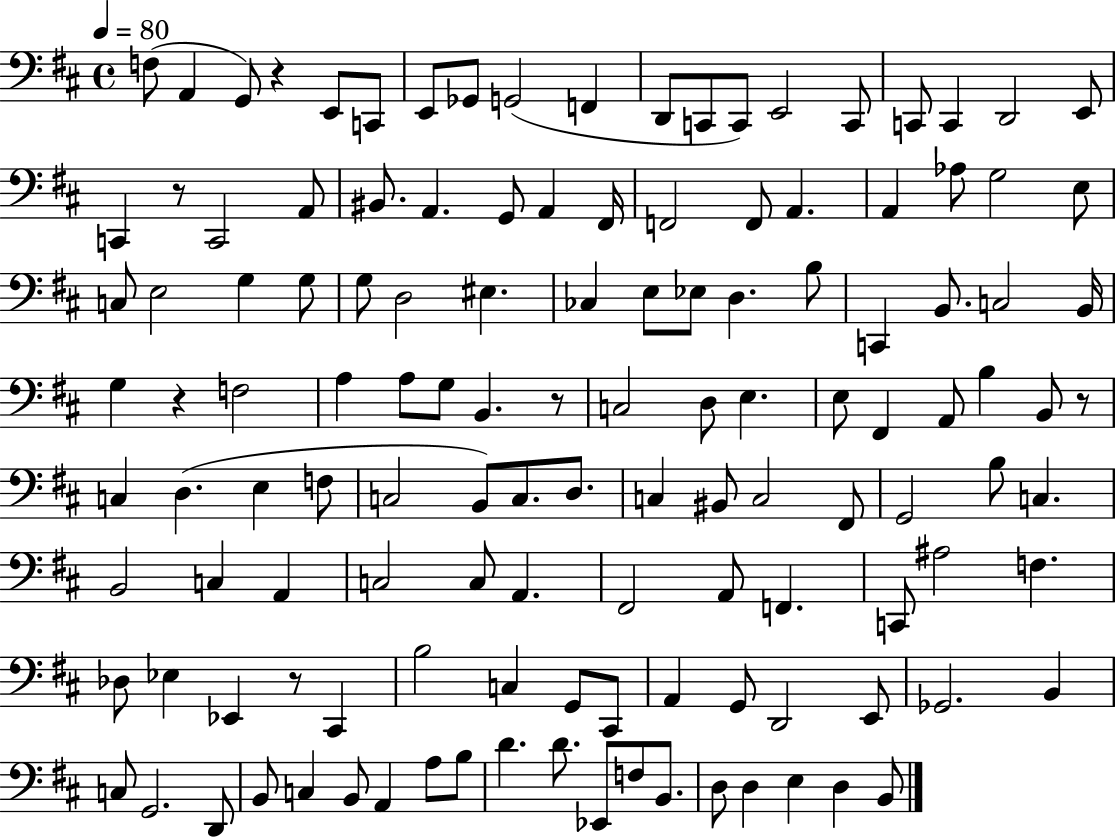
{
  \clef bass
  \time 4/4
  \defaultTimeSignature
  \key d \major
  \tempo 4 = 80
  f8( a,4 g,8) r4 e,8 c,8 | e,8 ges,8 g,2( f,4 | d,8 c,8 c,8) e,2 c,8 | c,8 c,4 d,2 e,8 | \break c,4 r8 c,2 a,8 | bis,8. a,4. g,8 a,4 fis,16 | f,2 f,8 a,4. | a,4 aes8 g2 e8 | \break c8 e2 g4 g8 | g8 d2 eis4. | ces4 e8 ees8 d4. b8 | c,4 b,8. c2 b,16 | \break g4 r4 f2 | a4 a8 g8 b,4. r8 | c2 d8 e4. | e8 fis,4 a,8 b4 b,8 r8 | \break c4 d4.( e4 f8 | c2 b,8) c8. d8. | c4 bis,8 c2 fis,8 | g,2 b8 c4. | \break b,2 c4 a,4 | c2 c8 a,4. | fis,2 a,8 f,4. | c,8 ais2 f4. | \break des8 ees4 ees,4 r8 cis,4 | b2 c4 g,8 cis,8 | a,4 g,8 d,2 e,8 | ges,2. b,4 | \break c8 g,2. d,8 | b,8 c4 b,8 a,4 a8 b8 | d'4. d'8. ees,8 f8 b,8. | d8 d4 e4 d4 b,8 | \break \bar "|."
}